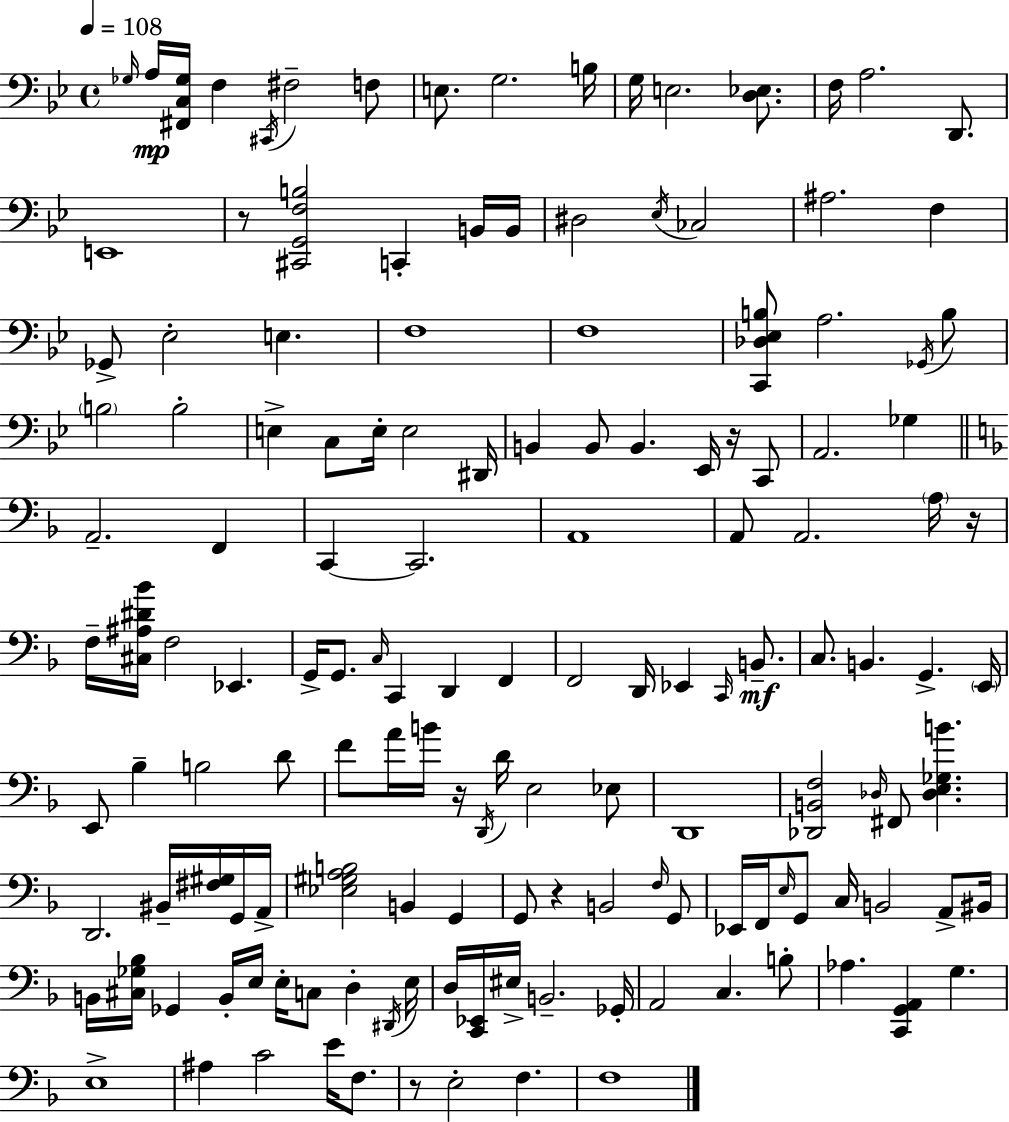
{Gb3/s} A3/s [F#2,C3,Gb3]/s F3/q {C#2/s} F#3/h F3/e E3/e. G3/h. B3/s G3/s E3/h. [D3,Eb3]/e. F3/s A3/h. D2/e. E2/w R/e [C#2,G2,F3,B3]/h C2/q B2/s B2/s D#3/h {Eb3/s} Cb3/h A#3/h. F3/q Gb2/e Eb3/h E3/q. F3/w F3/w [C2,Db3,Eb3,B3]/e A3/h. {Gb2/s} B3/e B3/h B3/h E3/q C3/e E3/s E3/h D#2/s B2/q B2/e B2/q. Eb2/s R/s C2/e A2/h. Gb3/q A2/h. F2/q C2/q C2/h. A2/w A2/e A2/h. A3/s R/s F3/s [C#3,A#3,D#4,Bb4]/s F3/h Eb2/q. G2/s G2/e. {C3/s} C2/q D2/q F2/q F2/h D2/s Eb2/q {C2/s} B2/e. C3/e. B2/q. G2/q. E2/s E2/e Bb3/q B3/h D4/e F4/e A4/s B4/s R/s {D2/s} D4/s E3/h Eb3/e D2/w [Db2,B2,F3]/h {Db3/s} F#2/e [Db3,E3,Gb3,B4]/q. D2/h. B#2/s [F#3,G#3]/s G2/s A2/s [Eb3,G#3,A3,B3]/h B2/q G2/q G2/e R/q B2/h {F3/s} G2/e Eb2/s F2/s {E3/s} G2/e C3/s B2/h A2/e B#2/s B2/s [C#3,Gb3,Bb3]/s Gb2/q B2/s E3/s E3/s C3/e D3/q {D#2/s} E3/s D3/s [C2,Eb2]/s E#3/s B2/h. Gb2/s A2/h C3/q. B3/e Ab3/q. [C2,G2,A2]/q G3/q. E3/w A#3/q C4/h E4/s F3/e. R/e E3/h F3/q. F3/w